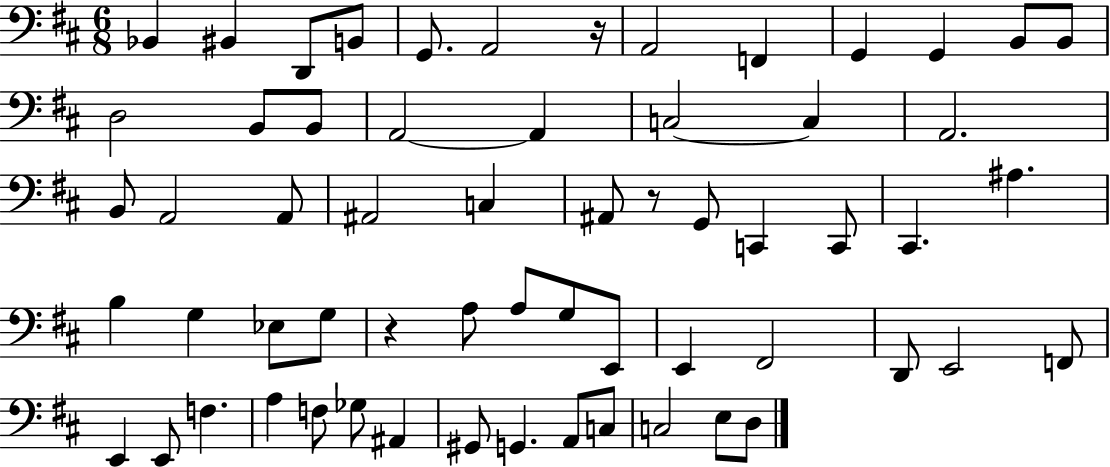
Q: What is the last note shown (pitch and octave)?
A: D3